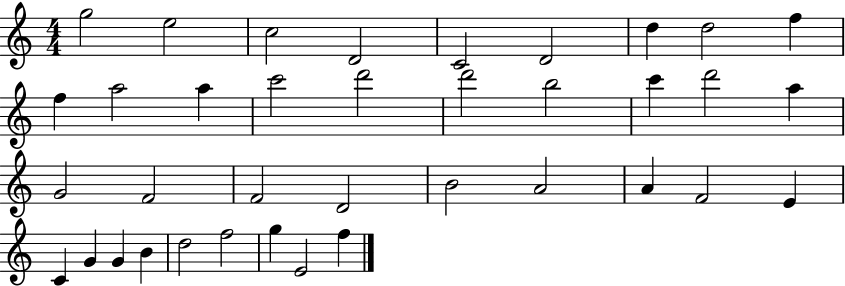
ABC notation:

X:1
T:
M:4/4
L:1/8
K:C
g4 e4 | c4 D4 | C4 D4 | d2 d4 f2 |
f2 a4 a2 | c'4 d'4 | d'4 b4 | c'2 d'4 a2 |
G4 F4 | F4 D4 | B4 A4 | A2 F4 E2 |
C2 G2 G2 B2 | d4 f4 | g2 E4 f2 |]